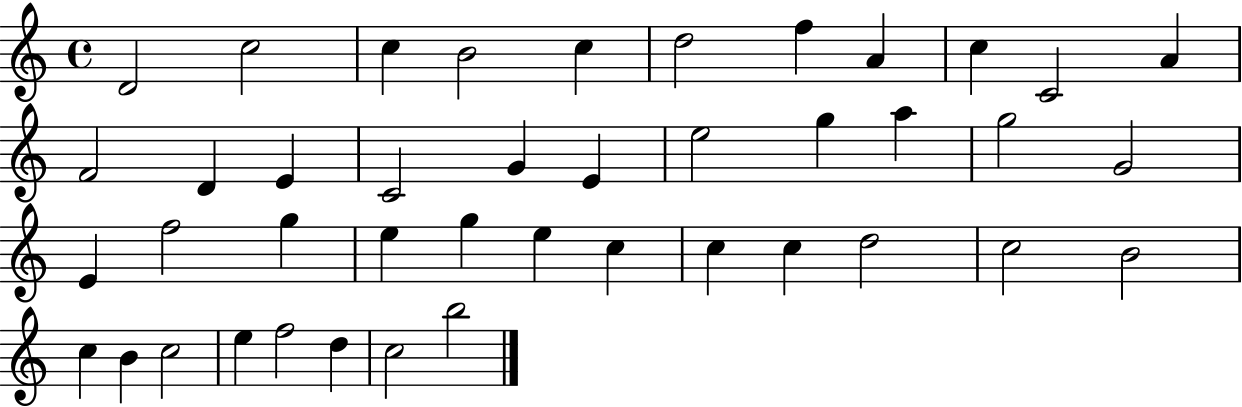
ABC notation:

X:1
T:
M:C
L:1/8
K:C
D4 c4 | c2 B4 c2 | d4 f2 A2 | c2 C4 A2 |
F4 D2 E2 | C4 G2 E2 | e4 g2 a2 | g4 G4 |
E2 f4 g2 | e2 g2 e2 c2 | c2 c2 d4 | c4 B4 |
c2 B2 c4 | e2 f4 d2 | c4 b4 |]